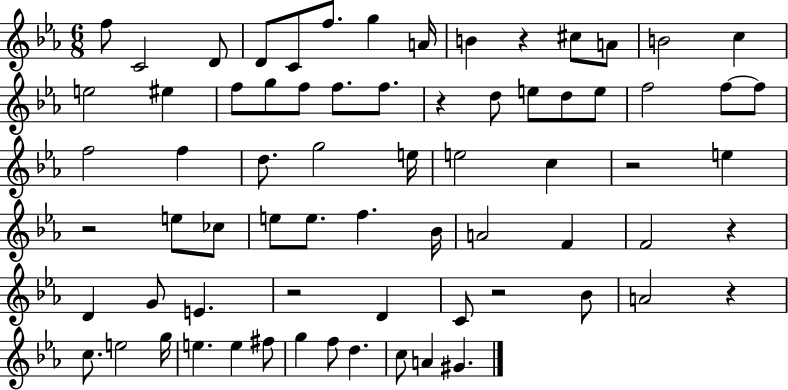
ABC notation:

X:1
T:
M:6/8
L:1/8
K:Eb
f C4 D | D C f3/2 g2 =A/2 | =B2 z2 ^c =A | =B4 c2 |
=e4 ^e2 | f g f f3/2 f3/2 | z2 d =e d =e | f4 f- f |
f4 f2 | d3/2 g4 =e/2 | =e4 c2 | z4 =e2 |
z4 =e _c | =e =e3/2 f3 B/2 | =A4 F2 | F4 z2 |
D2 G =E3 | z4 D2 | C z4 B | =A4 z2 |
c3/2 =e4 g/2 | =e3 =e2 ^f | g2 f d3 | c =A2 ^G3 |]